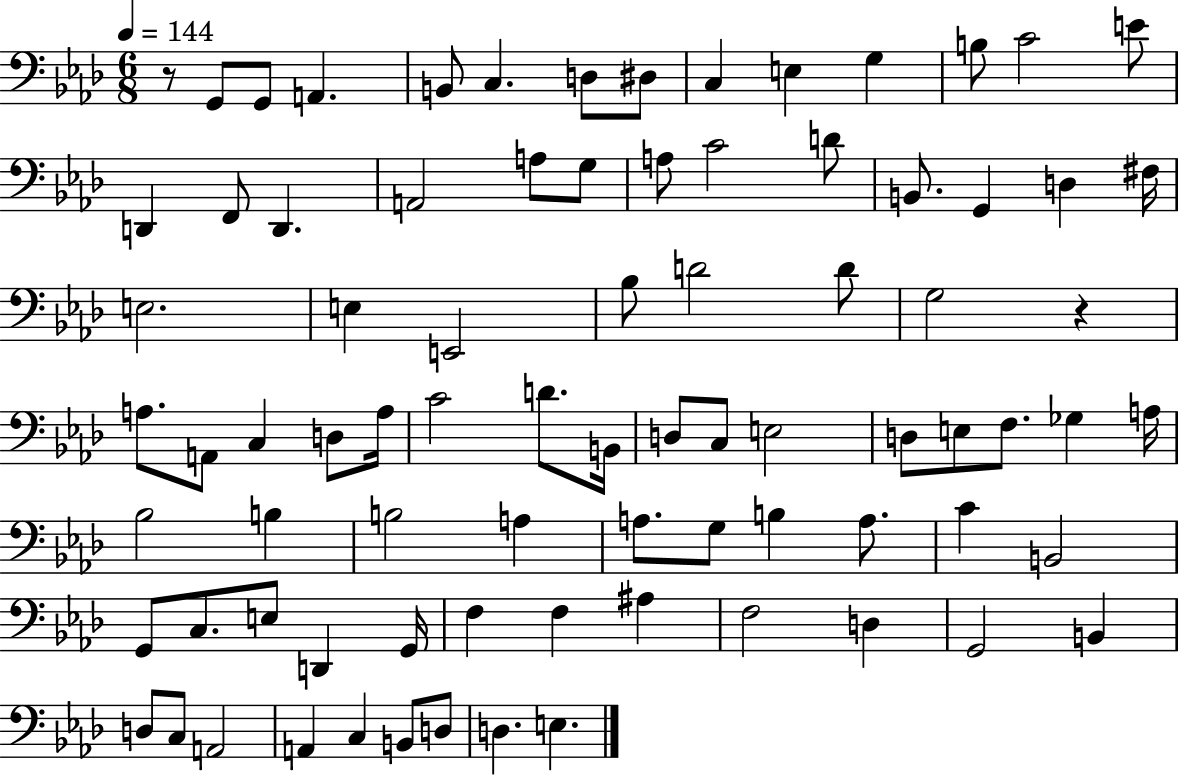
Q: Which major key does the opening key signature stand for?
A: Ab major